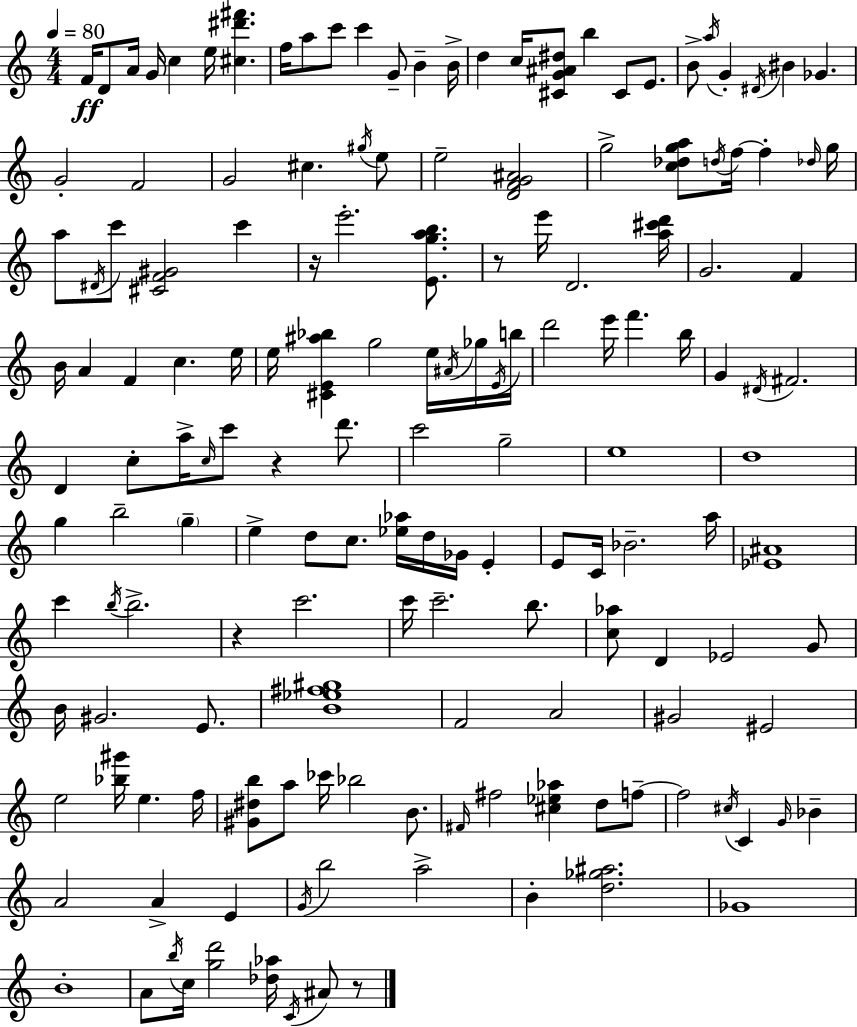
X:1
T:
M:4/4
L:1/8
Q:1/4=80
K:C
!ff!F/2 D A/2 G/2 c2 e/2 [^c^d'^f']3 | f/2 a c' c'2 !tenuto!G !tenuto!B2 !accent!B/2 | d2 c/2 [^CG^A^d] b2 ^C E3/2 | !accent!B {/a/2} .G2 {/^D/2} ^B2 _G3 |
.G4 F4 | G4 ^c3 {/^g/2} e | !tenuto!e4 [DFG^A]4 | !accent!g4 [c_dga] {/=d/2} f/2- .f2 {_d/2} g/2 |
a {/^D/2} c' [^CF^G]4 =c'2 | z/2 .e'6 [Egab]3/2 | z e'/2 D6 [a^c'd']/2 | G6 F2 |
B/2 A2 F2 c3 e/2 | e/2 [^CE^a_b]2 g4 e/2 {/^A/2} _g/2 {/E/2} =b/2 | d'4 e'/2 f'3 b/2 | G2 {/^D/2} ^F6 |
D2 .c !accent!a/2 {c/2} c' z2 d'3/2 | c'4 !tenuto!g4 | e8 | d8 |
g2 !tenuto!b4 !tenuto!g2 | !accent!e2 d c3/2 [_e_a]/2 d/2 _G/2 .=E2 | E C/2 !tenuto!_B6 a/2 | [_E^A]8 |
c'2 {/b/2} !accent!b6 | z2 c'6 | c'/2 !tenuto!c'6 b3/2 | [c_a] D2 _E4 G |
B/2 ^G6 E3/2 | [B_e^f^g]8 | F4 A4 | ^G4 ^E4 |
e4 [_b^g']/2 e3 f/2 | [^G^db] a _c'/2 _b4 =B3/2 | {^F/2} ^f4 [^c_e_a]2 d !tenuto!=f- | f4 {/^c/2} =C2 {G/2} !tenuto!_B2 |
A4 !accent!A2 E2 | {/G/2} b4 !accent!a4 | .B2 [d_g^a]6 | _G8 |
.B8 | A {/b/2} c/2 [gd']4 [_d_a]/2 {/C/2} ^A z |]